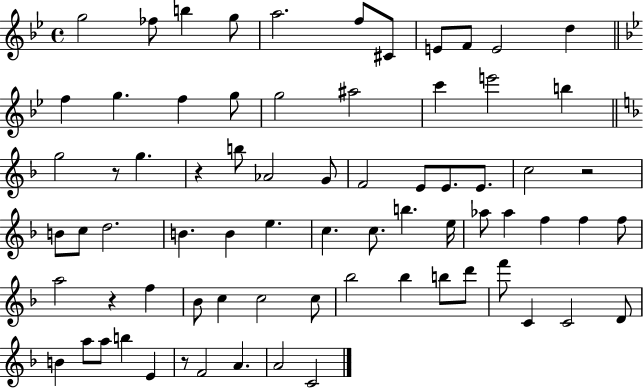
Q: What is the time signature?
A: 4/4